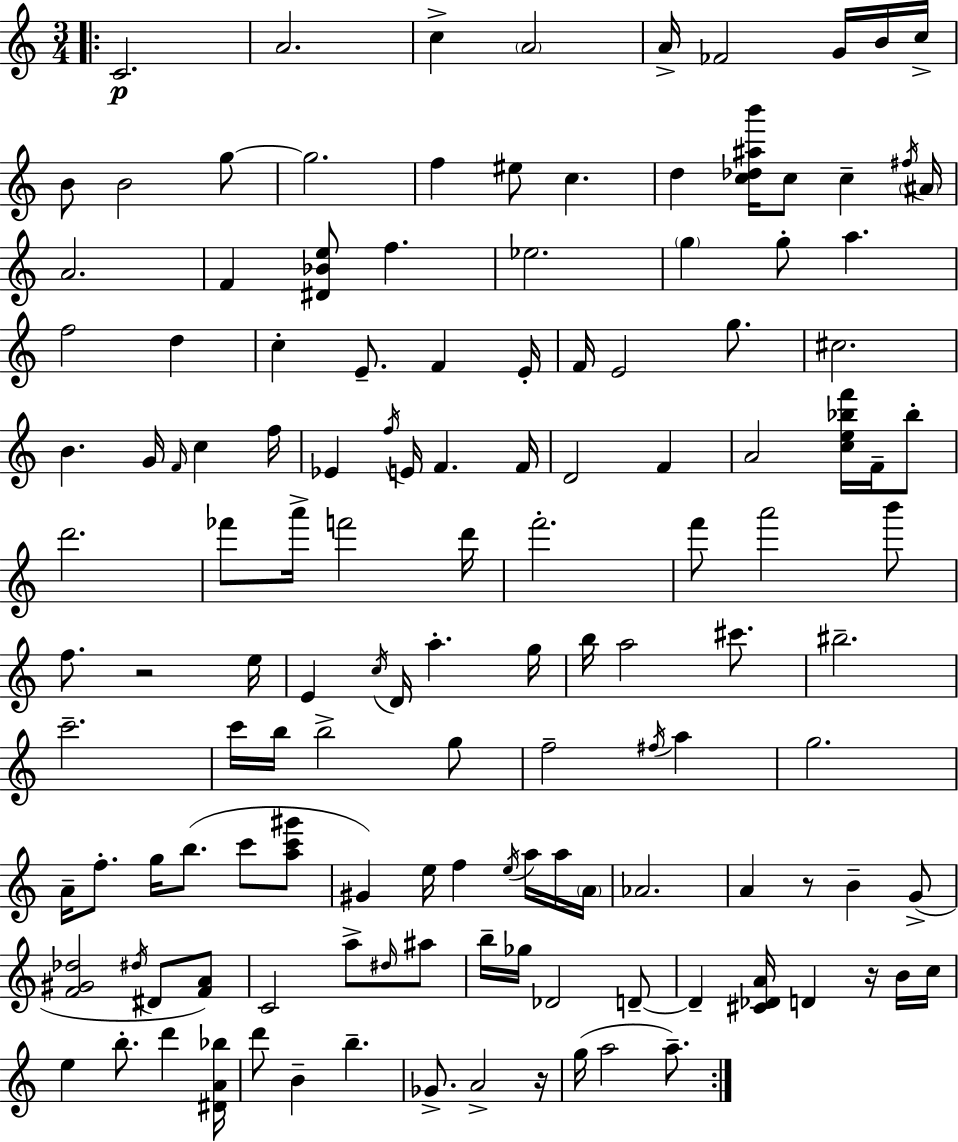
C4/h. A4/h. C5/q A4/h A4/s Fb4/h G4/s B4/s C5/s B4/e B4/h G5/e G5/h. F5/q E#5/e C5/q. D5/q [C5,Db5,A#5,B6]/s C5/e C5/q {F#5/s} A#4/s A4/h. F4/q [D#4,Bb4,E5]/e F5/q. Eb5/h. G5/q G5/e A5/q. F5/h D5/q C5/q E4/e. F4/q E4/s F4/s E4/h G5/e. C#5/h. B4/q. G4/s {F4/s} C5/q F5/s Eb4/q {F5/s} E4/s F4/q. F4/s D4/h F4/q A4/h [C5,E5,Bb5,F6]/s F4/s Bb5/e D6/h. Fb6/e A6/s F6/h D6/s F6/h. F6/e A6/h B6/e F5/e. R/h E5/s E4/q {C5/s} D4/s A5/q. G5/s B5/s A5/h C#6/e. B#5/h. C6/h. C6/s B5/s B5/h G5/e F5/h {F#5/s} A5/q G5/h. A4/s F5/e. G5/s B5/e. C6/e [A5,C6,G#6]/e G#4/q E5/s F5/q {E5/s} A5/s A5/s A4/s Ab4/h. A4/q R/e B4/q G4/e [F4,G#4,Db5]/h {D#5/s} D#4/e [F4,A4]/e C4/h A5/e {D#5/s} A#5/e B5/s Gb5/s Db4/h D4/e D4/q [C#4,Db4,A4]/s D4/q R/s B4/s C5/s E5/q B5/e. D6/q [D#4,A4,Bb5]/s D6/e B4/q B5/q. Gb4/e. A4/h R/s G5/s A5/h A5/e.